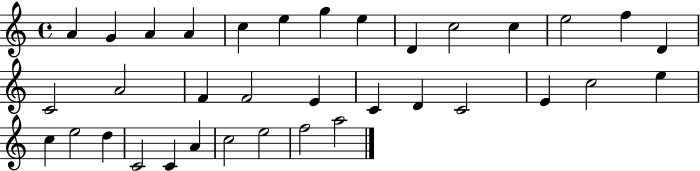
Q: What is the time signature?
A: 4/4